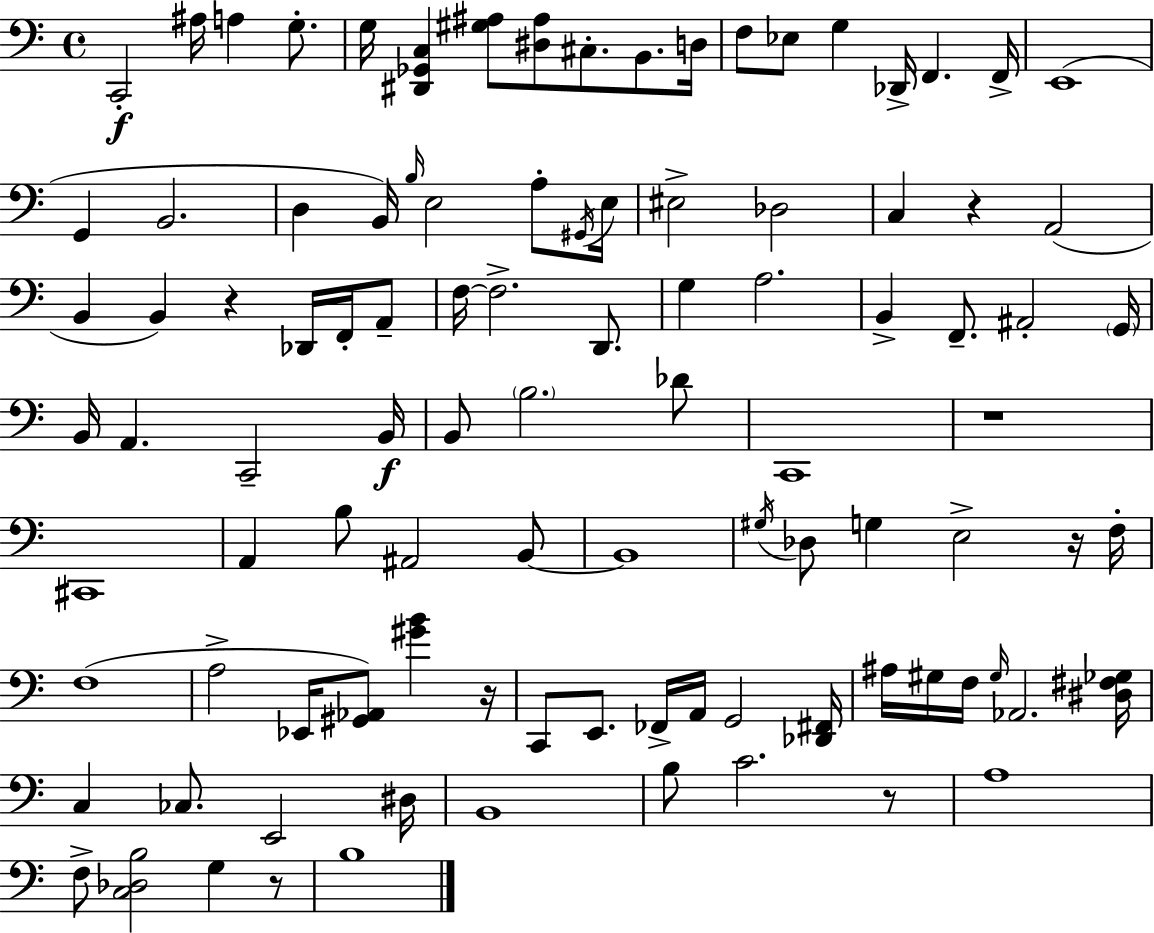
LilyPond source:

{
  \clef bass
  \time 4/4
  \defaultTimeSignature
  \key a \minor
  c,2-.\f ais16 a4 g8.-. | g16 <dis, ges, c>4 <gis ais>8 <dis ais>8 cis8.-. b,8. d16 | f8 ees8 g4 des,16-> f,4. f,16-> | e,1( | \break g,4 b,2. | d4 b,16) \grace { b16 } e2 a8-. \acciaccatura { gis,16 } e16 | eis2-> des2 | c4 r4 a,2( | \break b,4 b,4) r4 des,16 f,16-. a,8-- | f16~ f2.-> d,8. | g4 a2. | b,4-> f,8.-- ais,2-. \parenthesize g,16 | \break b,16 a,4. c,2-- b,16\f | b,8 \parenthesize b2. des'8 | c,1 | r1 | \break cis,1 | a,4 b8 ais,2 b,8~ | b,1 | \acciaccatura { gis16 } des8 g4 e2-> r16 f16-. | \break f1( | a2-> ees,16 <gis, aes,>8) <gis' b'>4 r16 | c,8 e,8. fes,16-> a,16 g,2 <des, fis,>16 | ais16 gis16 f16 \grace { gis16 } aes,2. <dis fis ges>16 | \break c4 ces8. e,2 dis16 | b,1 | b8 c'2. r8 | a1 | \break f8-> <c des b>2 g4 r8 | b1 | \bar "|."
}